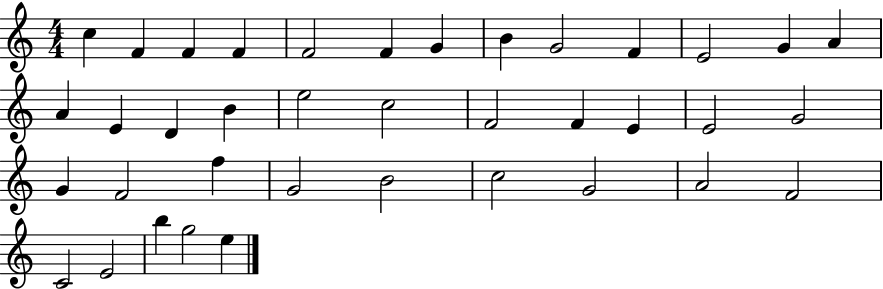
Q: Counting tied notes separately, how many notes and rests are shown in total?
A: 38